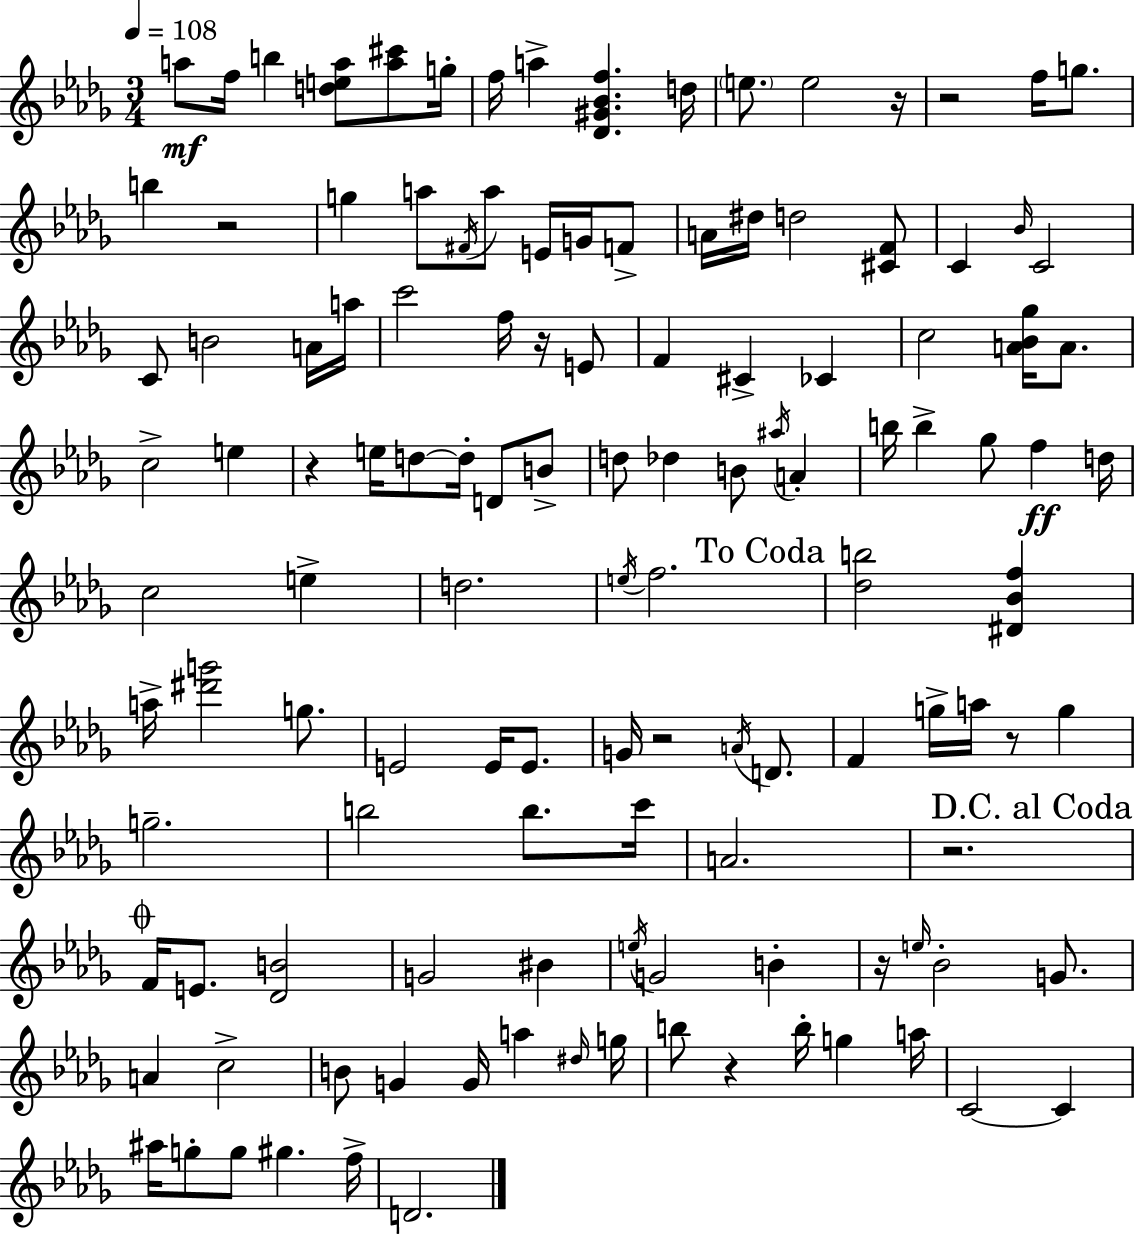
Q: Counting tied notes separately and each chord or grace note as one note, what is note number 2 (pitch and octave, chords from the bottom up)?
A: F5